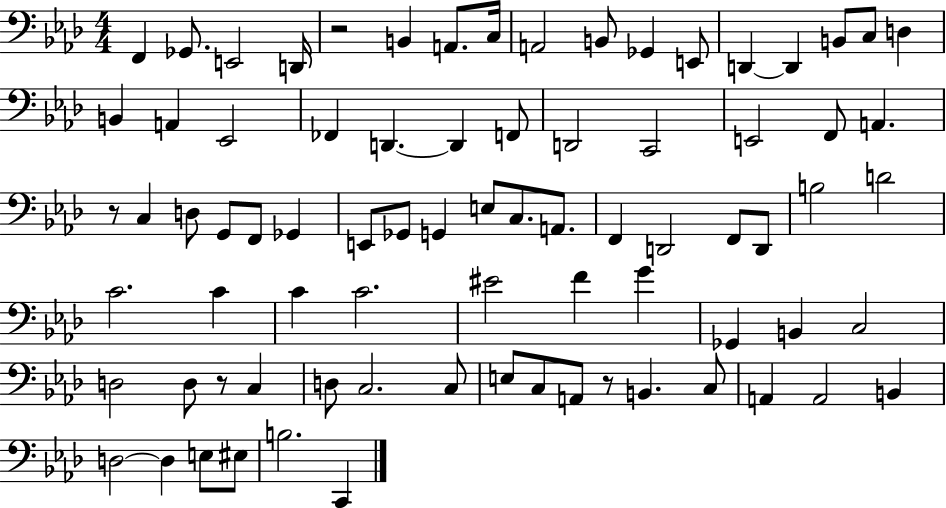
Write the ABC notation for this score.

X:1
T:
M:4/4
L:1/8
K:Ab clef=bass
F,,2 _G,,3/2 =E,,4 =D,,/2 | z4 =B,,2 =A,,3/2 C,/2 | =A,,4 =B,, _G,,2 =E,, | =D,,2- =D,,2 =B,, C, =D,2 |
=B,,2 =A,,2 E,,4 | _F,,2 =D,,3- =D,,2 =F,, | =D,,4 C,,4 | =E,,4 F,, =A,,3 |
z C,2 =D, G,, F,, _G,,2 | =E,, _G,, =G,,2 =E, C,3/2 =A,,3/2 | F,,2 =D,,4 F,, =D,, | =B,4 =D4 |
C6 C2 | C2 C6 | ^E4 F2 G2 | _G,,2 =B,,2 C,4 |
=D,4 =D, z C,2 | =D, C,6 C, | =E, C, =A,, z =B,,3 C, | =A,,2 =A,,4 =B,,2 |
=D,4- =D,2 =E, ^E, | =B,6 C,,2 |]